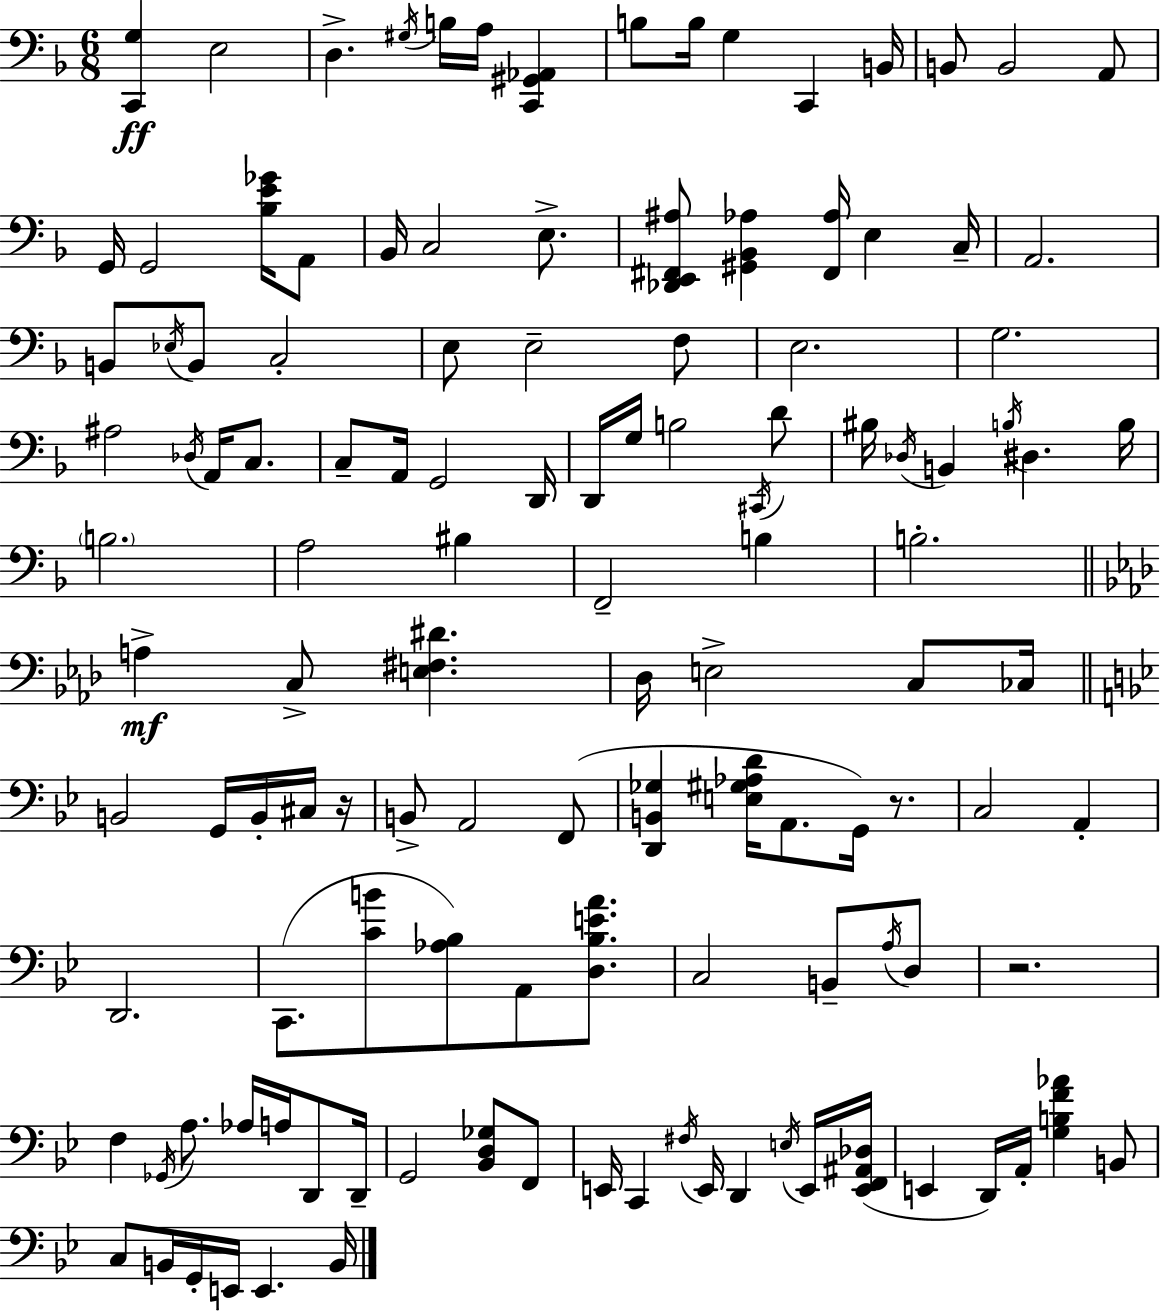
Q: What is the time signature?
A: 6/8